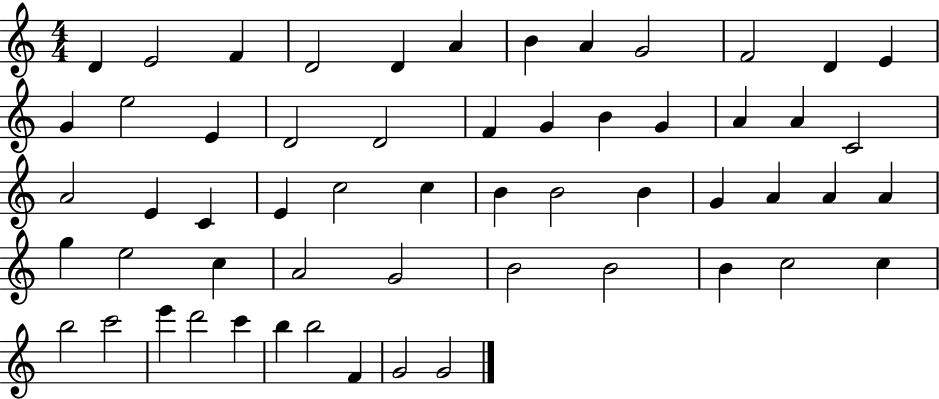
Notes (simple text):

D4/q E4/h F4/q D4/h D4/q A4/q B4/q A4/q G4/h F4/h D4/q E4/q G4/q E5/h E4/q D4/h D4/h F4/q G4/q B4/q G4/q A4/q A4/q C4/h A4/h E4/q C4/q E4/q C5/h C5/q B4/q B4/h B4/q G4/q A4/q A4/q A4/q G5/q E5/h C5/q A4/h G4/h B4/h B4/h B4/q C5/h C5/q B5/h C6/h E6/q D6/h C6/q B5/q B5/h F4/q G4/h G4/h